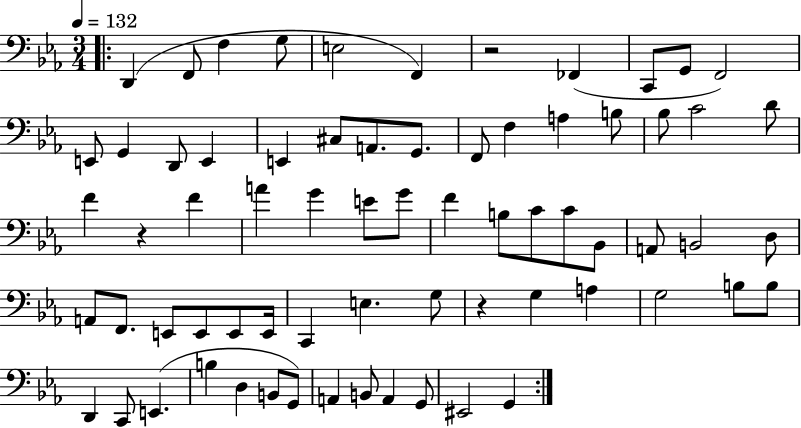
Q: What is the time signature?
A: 3/4